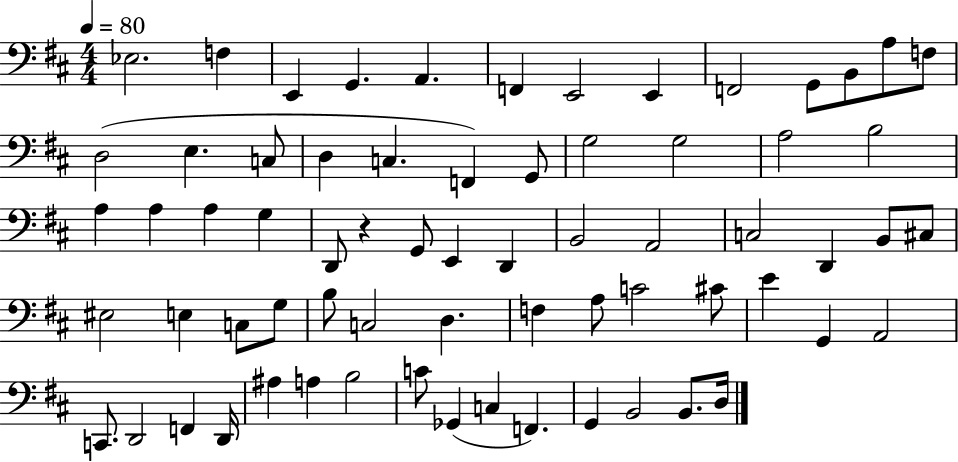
{
  \clef bass
  \numericTimeSignature
  \time 4/4
  \key d \major
  \tempo 4 = 80
  ees2. f4 | e,4 g,4. a,4. | f,4 e,2 e,4 | f,2 g,8 b,8 a8 f8 | \break d2( e4. c8 | d4 c4. f,4) g,8 | g2 g2 | a2 b2 | \break a4 a4 a4 g4 | d,8 r4 g,8 e,4 d,4 | b,2 a,2 | c2 d,4 b,8 cis8 | \break eis2 e4 c8 g8 | b8 c2 d4. | f4 a8 c'2 cis'8 | e'4 g,4 a,2 | \break c,8. d,2 f,4 d,16 | ais4 a4 b2 | c'8 ges,4( c4 f,4.) | g,4 b,2 b,8. d16 | \break \bar "|."
}